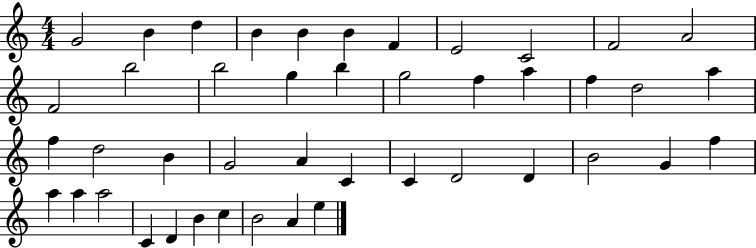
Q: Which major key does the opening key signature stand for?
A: C major